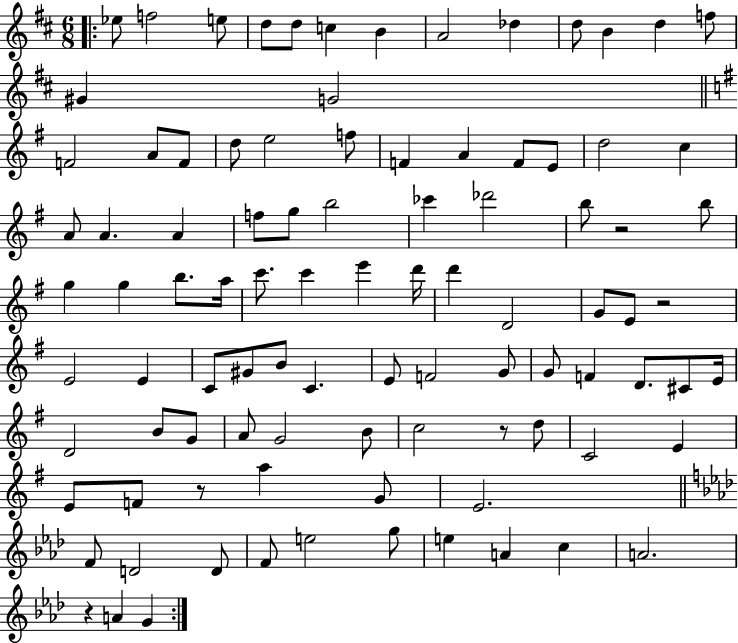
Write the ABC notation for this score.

X:1
T:
M:6/8
L:1/8
K:D
|: _e =f4 =e | d d =c2 B2 | A4 _d2 | d B2 d2 =f |
^G2 =G4 ||
K:Em
=F4 A =F | d e4 =f | =F2 A2 =F E | d4 c2 |
A A3 A2 | =f g b4 | _c'2 _d'4 | b z4 b |
g2 g2 b3/2 a/2 | c'3/2 c'2 e'2 d'/2 | d'2 D4 | G E z4 |
E4 E2 | C ^G B C3 | E =F4 G | G =F2 D3/2 ^C E/2 |
D4 B G | A G4 B | c4 z d | C4 E2 |
E =F z a2 G | E6 ||
K:Ab
F =D4 =D | F =e4 g | =e2 =A2 c2 | =A6 |
z2 =A2 G2 :|